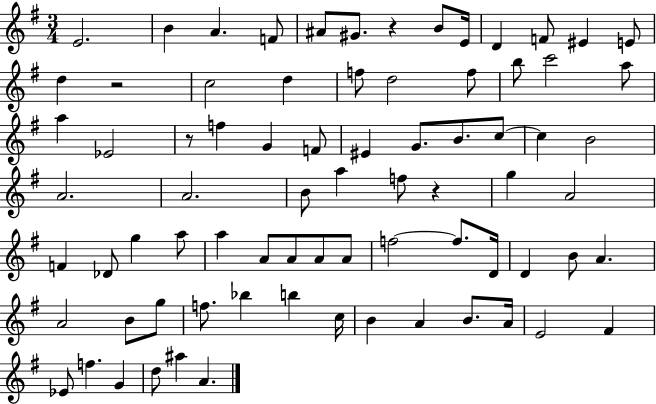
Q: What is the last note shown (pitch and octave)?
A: A4